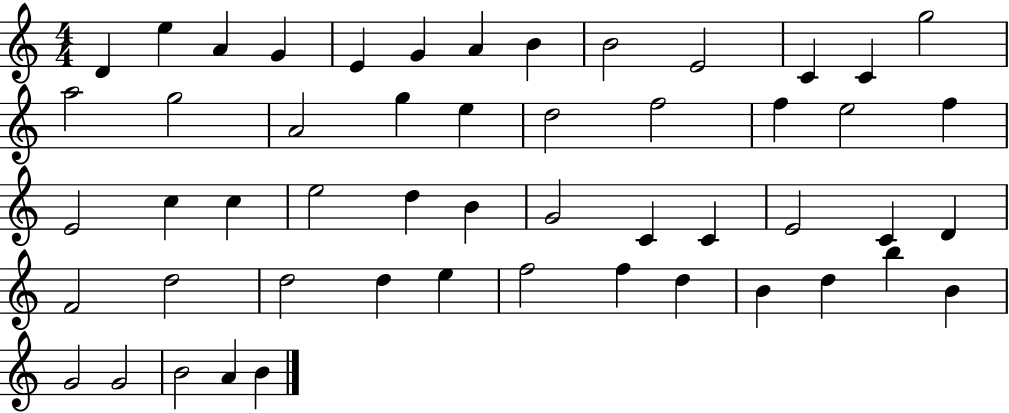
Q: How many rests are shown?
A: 0